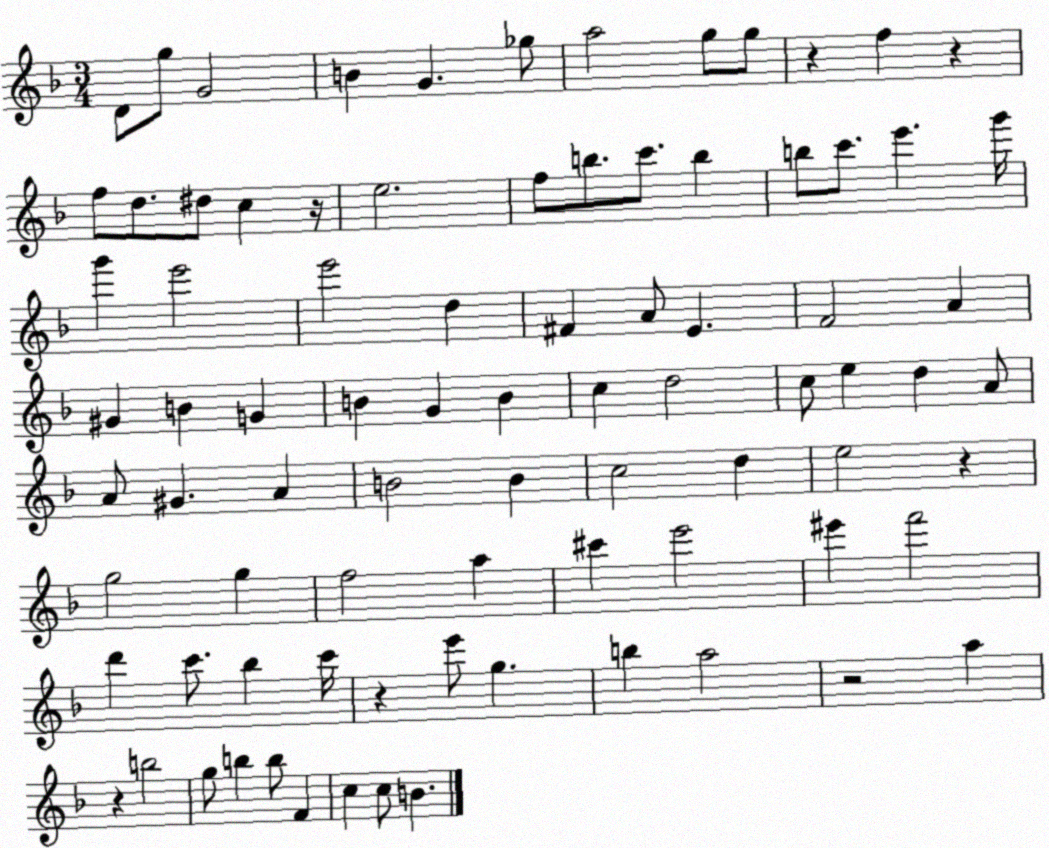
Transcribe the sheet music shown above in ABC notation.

X:1
T:
M:3/4
L:1/8
K:F
D g G4 | =B2 G3 _g | a4 g g | z2 f2 z2 |
f d3/2 ^d c2 z/2 | e6 | f =b3/2 c'3/2 =b2 | =b c'3/2 e'3 g'/2 |
g'2 e'4 | e'4 d2 | ^F2 A E3 | F4 A2 |
^G2 =B2 =G2 | =B2 G2 =B2 | c2 d4 | c e2 d2 A |
A ^G3 A2 | =B4 =B2 | c4 d2 | e4 z2 |
g4 g2 | f4 a2 | ^c'2 e'4 | ^e'2 f'4 |
d'2 c'3/2 b2 c'/2 | z2 e' g3 | =b2 a4 | z4 a2 |
z2 =b4 | g =b2 =b F2 | c2 c =B3 |]